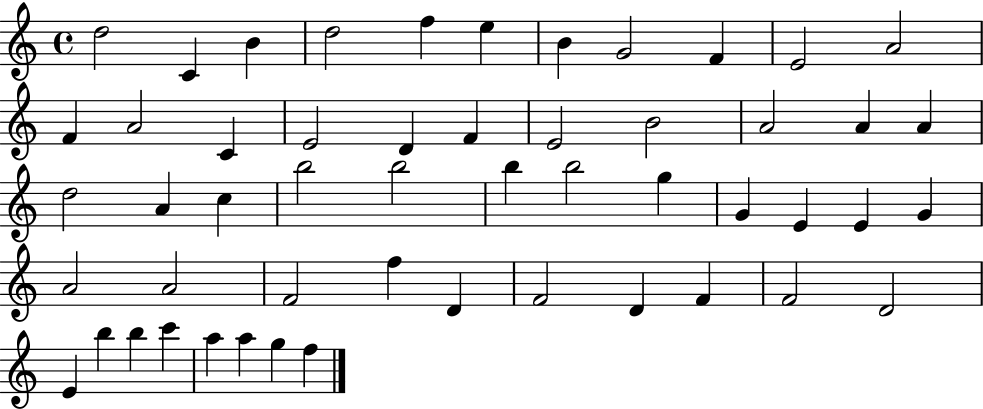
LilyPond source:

{
  \clef treble
  \time 4/4
  \defaultTimeSignature
  \key c \major
  d''2 c'4 b'4 | d''2 f''4 e''4 | b'4 g'2 f'4 | e'2 a'2 | \break f'4 a'2 c'4 | e'2 d'4 f'4 | e'2 b'2 | a'2 a'4 a'4 | \break d''2 a'4 c''4 | b''2 b''2 | b''4 b''2 g''4 | g'4 e'4 e'4 g'4 | \break a'2 a'2 | f'2 f''4 d'4 | f'2 d'4 f'4 | f'2 d'2 | \break e'4 b''4 b''4 c'''4 | a''4 a''4 g''4 f''4 | \bar "|."
}